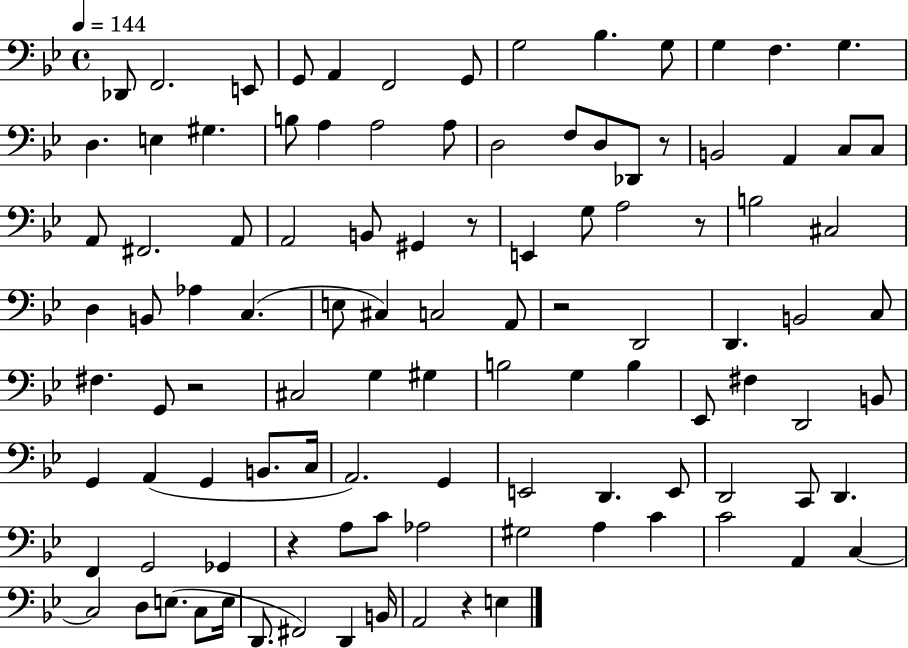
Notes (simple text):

Db2/e F2/h. E2/e G2/e A2/q F2/h G2/e G3/h Bb3/q. G3/e G3/q F3/q. G3/q. D3/q. E3/q G#3/q. B3/e A3/q A3/h A3/e D3/h F3/e D3/e Db2/e R/e B2/h A2/q C3/e C3/e A2/e F#2/h. A2/e A2/h B2/e G#2/q R/e E2/q G3/e A3/h R/e B3/h C#3/h D3/q B2/e Ab3/q C3/q. E3/e C#3/q C3/h A2/e R/h D2/h D2/q. B2/h C3/e F#3/q. G2/e R/h C#3/h G3/q G#3/q B3/h G3/q B3/q Eb2/e F#3/q D2/h B2/e G2/q A2/q G2/q B2/e. C3/s A2/h. G2/q E2/h D2/q. E2/e D2/h C2/e D2/q. F2/q G2/h Gb2/q R/q A3/e C4/e Ab3/h G#3/h A3/q C4/q C4/h A2/q C3/q C3/h D3/e E3/e. C3/e E3/s D2/e. F#2/h D2/q B2/s A2/h R/q E3/q